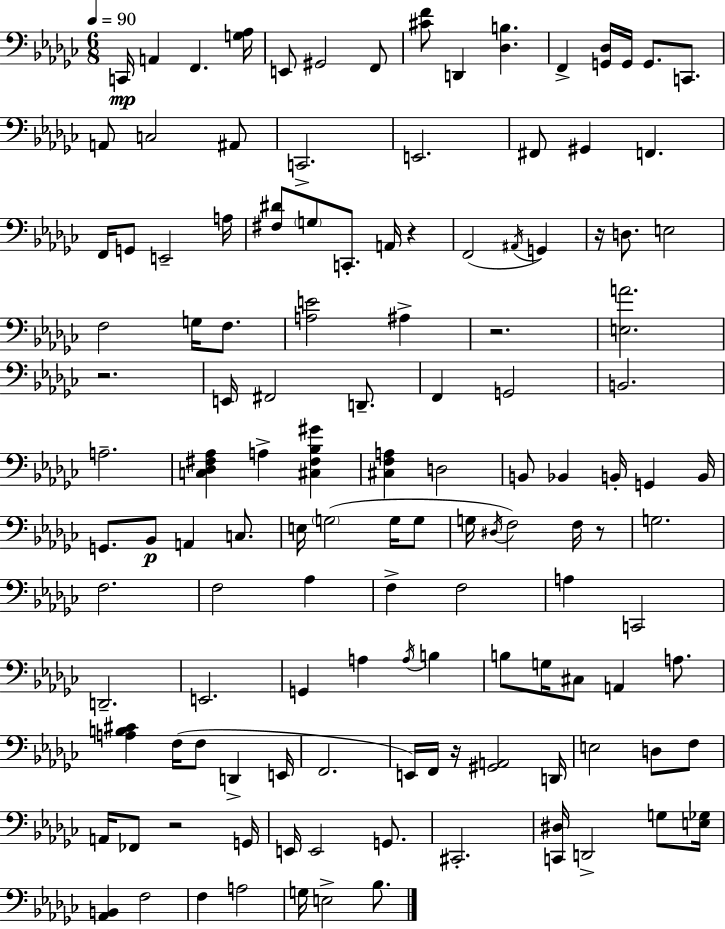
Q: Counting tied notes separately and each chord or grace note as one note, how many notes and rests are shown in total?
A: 128